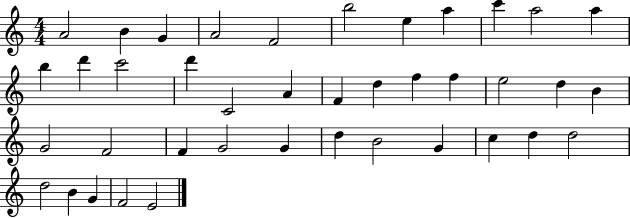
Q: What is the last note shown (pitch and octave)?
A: E4